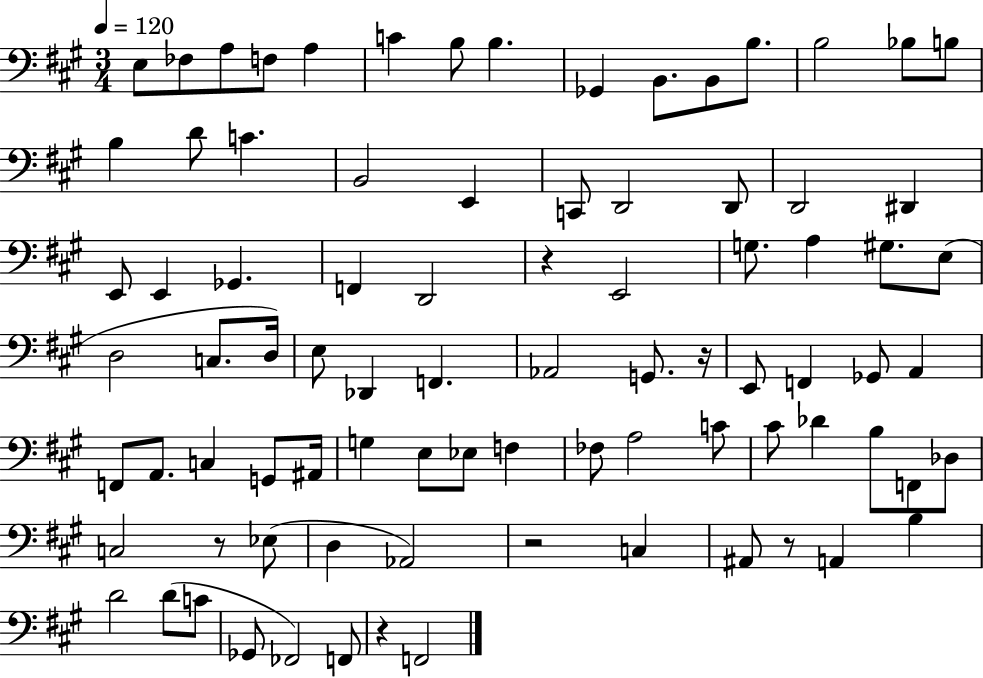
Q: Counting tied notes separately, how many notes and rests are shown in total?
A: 85